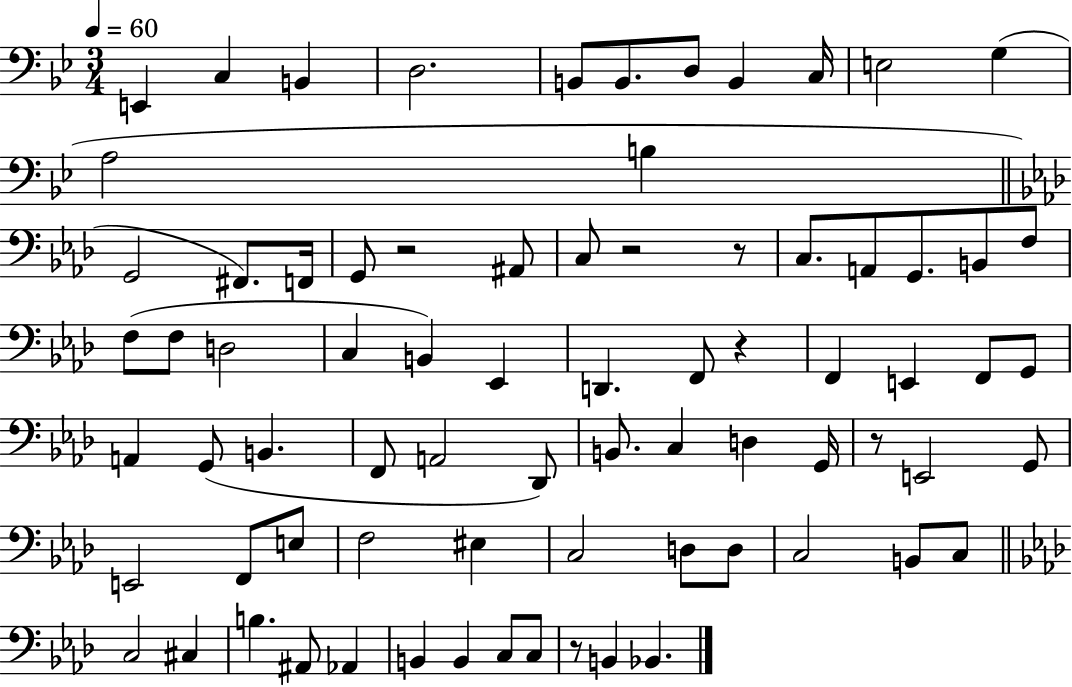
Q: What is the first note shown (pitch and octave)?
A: E2